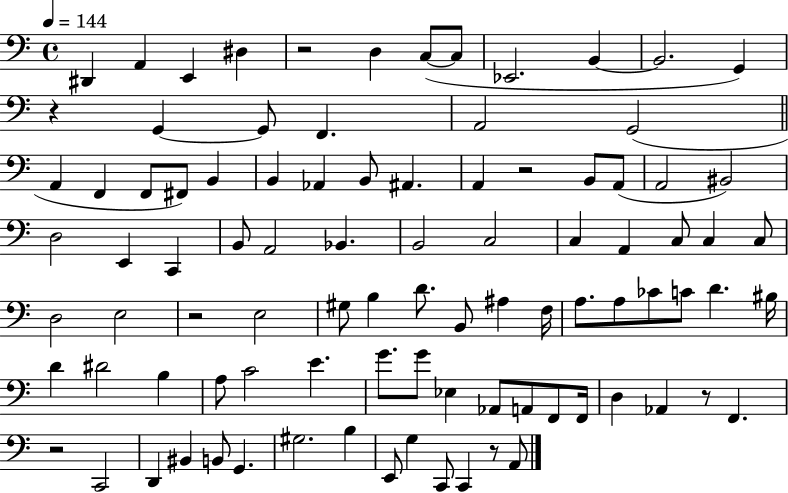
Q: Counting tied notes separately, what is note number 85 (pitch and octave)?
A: C2